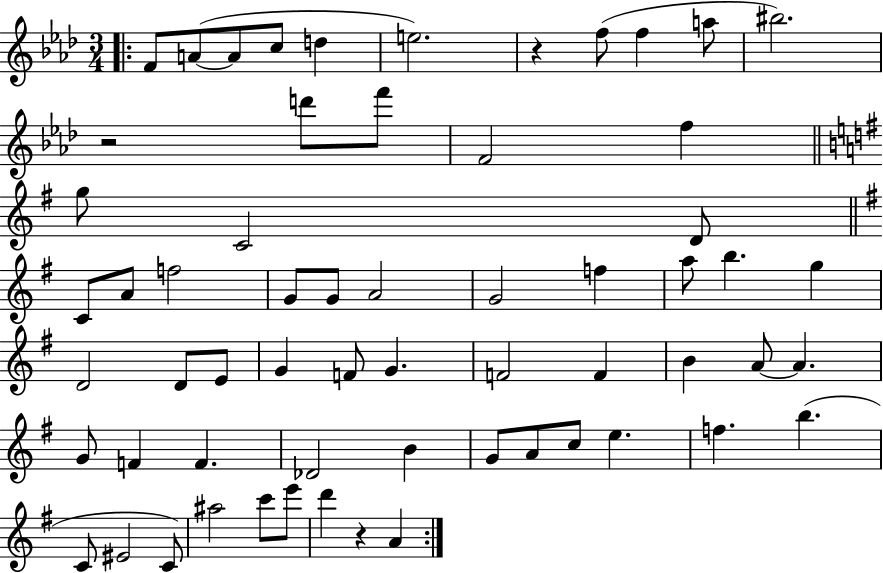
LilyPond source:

{
  \clef treble
  \numericTimeSignature
  \time 3/4
  \key aes \major
  \repeat volta 2 { \bar ".|:" f'8 a'8~( a'8 c''8 d''4 | e''2.) | r4 f''8( f''4 a''8 | bis''2.) | \break r2 d'''8 f'''8 | f'2 f''4 | \bar "||" \break \key g \major g''8 c'2 d'8 | \bar "||" \break \key g \major c'8 a'8 f''2 | g'8 g'8 a'2 | g'2 f''4 | a''8 b''4. g''4 | \break d'2 d'8 e'8 | g'4 f'8 g'4. | f'2 f'4 | b'4 a'8~ a'4. | \break g'8 f'4 f'4. | des'2 b'4 | g'8 a'8 c''8 e''4. | f''4. b''4.( | \break c'8 eis'2 c'8) | ais''2 c'''8 e'''8 | d'''4 r4 a'4 | }
}